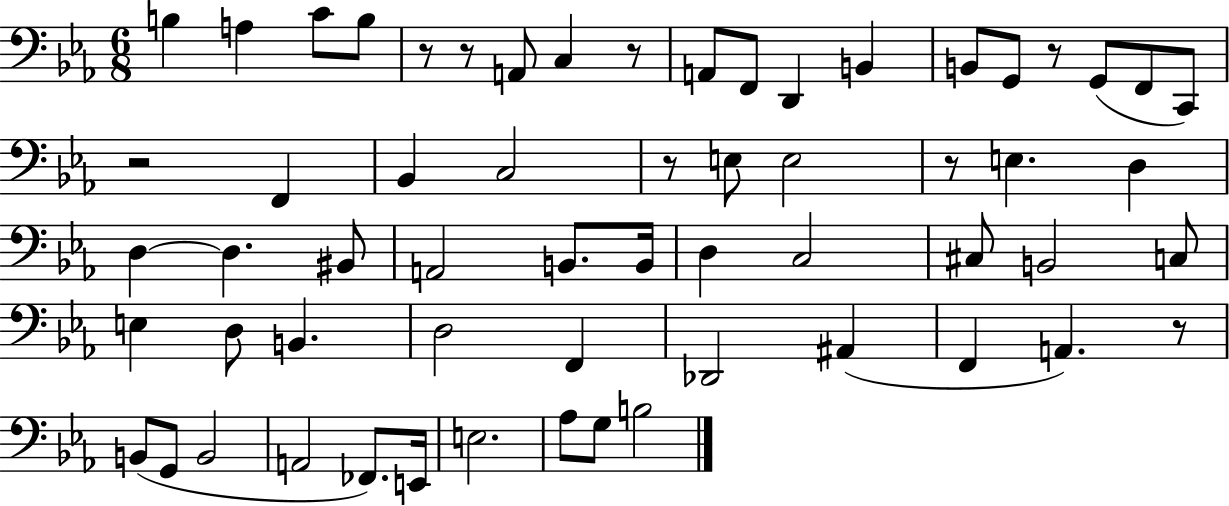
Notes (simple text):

B3/q A3/q C4/e B3/e R/e R/e A2/e C3/q R/e A2/e F2/e D2/q B2/q B2/e G2/e R/e G2/e F2/e C2/e R/h F2/q Bb2/q C3/h R/e E3/e E3/h R/e E3/q. D3/q D3/q D3/q. B#2/e A2/h B2/e. B2/s D3/q C3/h C#3/e B2/h C3/e E3/q D3/e B2/q. D3/h F2/q Db2/h A#2/q F2/q A2/q. R/e B2/e G2/e B2/h A2/h Fb2/e. E2/s E3/h. Ab3/e G3/e B3/h